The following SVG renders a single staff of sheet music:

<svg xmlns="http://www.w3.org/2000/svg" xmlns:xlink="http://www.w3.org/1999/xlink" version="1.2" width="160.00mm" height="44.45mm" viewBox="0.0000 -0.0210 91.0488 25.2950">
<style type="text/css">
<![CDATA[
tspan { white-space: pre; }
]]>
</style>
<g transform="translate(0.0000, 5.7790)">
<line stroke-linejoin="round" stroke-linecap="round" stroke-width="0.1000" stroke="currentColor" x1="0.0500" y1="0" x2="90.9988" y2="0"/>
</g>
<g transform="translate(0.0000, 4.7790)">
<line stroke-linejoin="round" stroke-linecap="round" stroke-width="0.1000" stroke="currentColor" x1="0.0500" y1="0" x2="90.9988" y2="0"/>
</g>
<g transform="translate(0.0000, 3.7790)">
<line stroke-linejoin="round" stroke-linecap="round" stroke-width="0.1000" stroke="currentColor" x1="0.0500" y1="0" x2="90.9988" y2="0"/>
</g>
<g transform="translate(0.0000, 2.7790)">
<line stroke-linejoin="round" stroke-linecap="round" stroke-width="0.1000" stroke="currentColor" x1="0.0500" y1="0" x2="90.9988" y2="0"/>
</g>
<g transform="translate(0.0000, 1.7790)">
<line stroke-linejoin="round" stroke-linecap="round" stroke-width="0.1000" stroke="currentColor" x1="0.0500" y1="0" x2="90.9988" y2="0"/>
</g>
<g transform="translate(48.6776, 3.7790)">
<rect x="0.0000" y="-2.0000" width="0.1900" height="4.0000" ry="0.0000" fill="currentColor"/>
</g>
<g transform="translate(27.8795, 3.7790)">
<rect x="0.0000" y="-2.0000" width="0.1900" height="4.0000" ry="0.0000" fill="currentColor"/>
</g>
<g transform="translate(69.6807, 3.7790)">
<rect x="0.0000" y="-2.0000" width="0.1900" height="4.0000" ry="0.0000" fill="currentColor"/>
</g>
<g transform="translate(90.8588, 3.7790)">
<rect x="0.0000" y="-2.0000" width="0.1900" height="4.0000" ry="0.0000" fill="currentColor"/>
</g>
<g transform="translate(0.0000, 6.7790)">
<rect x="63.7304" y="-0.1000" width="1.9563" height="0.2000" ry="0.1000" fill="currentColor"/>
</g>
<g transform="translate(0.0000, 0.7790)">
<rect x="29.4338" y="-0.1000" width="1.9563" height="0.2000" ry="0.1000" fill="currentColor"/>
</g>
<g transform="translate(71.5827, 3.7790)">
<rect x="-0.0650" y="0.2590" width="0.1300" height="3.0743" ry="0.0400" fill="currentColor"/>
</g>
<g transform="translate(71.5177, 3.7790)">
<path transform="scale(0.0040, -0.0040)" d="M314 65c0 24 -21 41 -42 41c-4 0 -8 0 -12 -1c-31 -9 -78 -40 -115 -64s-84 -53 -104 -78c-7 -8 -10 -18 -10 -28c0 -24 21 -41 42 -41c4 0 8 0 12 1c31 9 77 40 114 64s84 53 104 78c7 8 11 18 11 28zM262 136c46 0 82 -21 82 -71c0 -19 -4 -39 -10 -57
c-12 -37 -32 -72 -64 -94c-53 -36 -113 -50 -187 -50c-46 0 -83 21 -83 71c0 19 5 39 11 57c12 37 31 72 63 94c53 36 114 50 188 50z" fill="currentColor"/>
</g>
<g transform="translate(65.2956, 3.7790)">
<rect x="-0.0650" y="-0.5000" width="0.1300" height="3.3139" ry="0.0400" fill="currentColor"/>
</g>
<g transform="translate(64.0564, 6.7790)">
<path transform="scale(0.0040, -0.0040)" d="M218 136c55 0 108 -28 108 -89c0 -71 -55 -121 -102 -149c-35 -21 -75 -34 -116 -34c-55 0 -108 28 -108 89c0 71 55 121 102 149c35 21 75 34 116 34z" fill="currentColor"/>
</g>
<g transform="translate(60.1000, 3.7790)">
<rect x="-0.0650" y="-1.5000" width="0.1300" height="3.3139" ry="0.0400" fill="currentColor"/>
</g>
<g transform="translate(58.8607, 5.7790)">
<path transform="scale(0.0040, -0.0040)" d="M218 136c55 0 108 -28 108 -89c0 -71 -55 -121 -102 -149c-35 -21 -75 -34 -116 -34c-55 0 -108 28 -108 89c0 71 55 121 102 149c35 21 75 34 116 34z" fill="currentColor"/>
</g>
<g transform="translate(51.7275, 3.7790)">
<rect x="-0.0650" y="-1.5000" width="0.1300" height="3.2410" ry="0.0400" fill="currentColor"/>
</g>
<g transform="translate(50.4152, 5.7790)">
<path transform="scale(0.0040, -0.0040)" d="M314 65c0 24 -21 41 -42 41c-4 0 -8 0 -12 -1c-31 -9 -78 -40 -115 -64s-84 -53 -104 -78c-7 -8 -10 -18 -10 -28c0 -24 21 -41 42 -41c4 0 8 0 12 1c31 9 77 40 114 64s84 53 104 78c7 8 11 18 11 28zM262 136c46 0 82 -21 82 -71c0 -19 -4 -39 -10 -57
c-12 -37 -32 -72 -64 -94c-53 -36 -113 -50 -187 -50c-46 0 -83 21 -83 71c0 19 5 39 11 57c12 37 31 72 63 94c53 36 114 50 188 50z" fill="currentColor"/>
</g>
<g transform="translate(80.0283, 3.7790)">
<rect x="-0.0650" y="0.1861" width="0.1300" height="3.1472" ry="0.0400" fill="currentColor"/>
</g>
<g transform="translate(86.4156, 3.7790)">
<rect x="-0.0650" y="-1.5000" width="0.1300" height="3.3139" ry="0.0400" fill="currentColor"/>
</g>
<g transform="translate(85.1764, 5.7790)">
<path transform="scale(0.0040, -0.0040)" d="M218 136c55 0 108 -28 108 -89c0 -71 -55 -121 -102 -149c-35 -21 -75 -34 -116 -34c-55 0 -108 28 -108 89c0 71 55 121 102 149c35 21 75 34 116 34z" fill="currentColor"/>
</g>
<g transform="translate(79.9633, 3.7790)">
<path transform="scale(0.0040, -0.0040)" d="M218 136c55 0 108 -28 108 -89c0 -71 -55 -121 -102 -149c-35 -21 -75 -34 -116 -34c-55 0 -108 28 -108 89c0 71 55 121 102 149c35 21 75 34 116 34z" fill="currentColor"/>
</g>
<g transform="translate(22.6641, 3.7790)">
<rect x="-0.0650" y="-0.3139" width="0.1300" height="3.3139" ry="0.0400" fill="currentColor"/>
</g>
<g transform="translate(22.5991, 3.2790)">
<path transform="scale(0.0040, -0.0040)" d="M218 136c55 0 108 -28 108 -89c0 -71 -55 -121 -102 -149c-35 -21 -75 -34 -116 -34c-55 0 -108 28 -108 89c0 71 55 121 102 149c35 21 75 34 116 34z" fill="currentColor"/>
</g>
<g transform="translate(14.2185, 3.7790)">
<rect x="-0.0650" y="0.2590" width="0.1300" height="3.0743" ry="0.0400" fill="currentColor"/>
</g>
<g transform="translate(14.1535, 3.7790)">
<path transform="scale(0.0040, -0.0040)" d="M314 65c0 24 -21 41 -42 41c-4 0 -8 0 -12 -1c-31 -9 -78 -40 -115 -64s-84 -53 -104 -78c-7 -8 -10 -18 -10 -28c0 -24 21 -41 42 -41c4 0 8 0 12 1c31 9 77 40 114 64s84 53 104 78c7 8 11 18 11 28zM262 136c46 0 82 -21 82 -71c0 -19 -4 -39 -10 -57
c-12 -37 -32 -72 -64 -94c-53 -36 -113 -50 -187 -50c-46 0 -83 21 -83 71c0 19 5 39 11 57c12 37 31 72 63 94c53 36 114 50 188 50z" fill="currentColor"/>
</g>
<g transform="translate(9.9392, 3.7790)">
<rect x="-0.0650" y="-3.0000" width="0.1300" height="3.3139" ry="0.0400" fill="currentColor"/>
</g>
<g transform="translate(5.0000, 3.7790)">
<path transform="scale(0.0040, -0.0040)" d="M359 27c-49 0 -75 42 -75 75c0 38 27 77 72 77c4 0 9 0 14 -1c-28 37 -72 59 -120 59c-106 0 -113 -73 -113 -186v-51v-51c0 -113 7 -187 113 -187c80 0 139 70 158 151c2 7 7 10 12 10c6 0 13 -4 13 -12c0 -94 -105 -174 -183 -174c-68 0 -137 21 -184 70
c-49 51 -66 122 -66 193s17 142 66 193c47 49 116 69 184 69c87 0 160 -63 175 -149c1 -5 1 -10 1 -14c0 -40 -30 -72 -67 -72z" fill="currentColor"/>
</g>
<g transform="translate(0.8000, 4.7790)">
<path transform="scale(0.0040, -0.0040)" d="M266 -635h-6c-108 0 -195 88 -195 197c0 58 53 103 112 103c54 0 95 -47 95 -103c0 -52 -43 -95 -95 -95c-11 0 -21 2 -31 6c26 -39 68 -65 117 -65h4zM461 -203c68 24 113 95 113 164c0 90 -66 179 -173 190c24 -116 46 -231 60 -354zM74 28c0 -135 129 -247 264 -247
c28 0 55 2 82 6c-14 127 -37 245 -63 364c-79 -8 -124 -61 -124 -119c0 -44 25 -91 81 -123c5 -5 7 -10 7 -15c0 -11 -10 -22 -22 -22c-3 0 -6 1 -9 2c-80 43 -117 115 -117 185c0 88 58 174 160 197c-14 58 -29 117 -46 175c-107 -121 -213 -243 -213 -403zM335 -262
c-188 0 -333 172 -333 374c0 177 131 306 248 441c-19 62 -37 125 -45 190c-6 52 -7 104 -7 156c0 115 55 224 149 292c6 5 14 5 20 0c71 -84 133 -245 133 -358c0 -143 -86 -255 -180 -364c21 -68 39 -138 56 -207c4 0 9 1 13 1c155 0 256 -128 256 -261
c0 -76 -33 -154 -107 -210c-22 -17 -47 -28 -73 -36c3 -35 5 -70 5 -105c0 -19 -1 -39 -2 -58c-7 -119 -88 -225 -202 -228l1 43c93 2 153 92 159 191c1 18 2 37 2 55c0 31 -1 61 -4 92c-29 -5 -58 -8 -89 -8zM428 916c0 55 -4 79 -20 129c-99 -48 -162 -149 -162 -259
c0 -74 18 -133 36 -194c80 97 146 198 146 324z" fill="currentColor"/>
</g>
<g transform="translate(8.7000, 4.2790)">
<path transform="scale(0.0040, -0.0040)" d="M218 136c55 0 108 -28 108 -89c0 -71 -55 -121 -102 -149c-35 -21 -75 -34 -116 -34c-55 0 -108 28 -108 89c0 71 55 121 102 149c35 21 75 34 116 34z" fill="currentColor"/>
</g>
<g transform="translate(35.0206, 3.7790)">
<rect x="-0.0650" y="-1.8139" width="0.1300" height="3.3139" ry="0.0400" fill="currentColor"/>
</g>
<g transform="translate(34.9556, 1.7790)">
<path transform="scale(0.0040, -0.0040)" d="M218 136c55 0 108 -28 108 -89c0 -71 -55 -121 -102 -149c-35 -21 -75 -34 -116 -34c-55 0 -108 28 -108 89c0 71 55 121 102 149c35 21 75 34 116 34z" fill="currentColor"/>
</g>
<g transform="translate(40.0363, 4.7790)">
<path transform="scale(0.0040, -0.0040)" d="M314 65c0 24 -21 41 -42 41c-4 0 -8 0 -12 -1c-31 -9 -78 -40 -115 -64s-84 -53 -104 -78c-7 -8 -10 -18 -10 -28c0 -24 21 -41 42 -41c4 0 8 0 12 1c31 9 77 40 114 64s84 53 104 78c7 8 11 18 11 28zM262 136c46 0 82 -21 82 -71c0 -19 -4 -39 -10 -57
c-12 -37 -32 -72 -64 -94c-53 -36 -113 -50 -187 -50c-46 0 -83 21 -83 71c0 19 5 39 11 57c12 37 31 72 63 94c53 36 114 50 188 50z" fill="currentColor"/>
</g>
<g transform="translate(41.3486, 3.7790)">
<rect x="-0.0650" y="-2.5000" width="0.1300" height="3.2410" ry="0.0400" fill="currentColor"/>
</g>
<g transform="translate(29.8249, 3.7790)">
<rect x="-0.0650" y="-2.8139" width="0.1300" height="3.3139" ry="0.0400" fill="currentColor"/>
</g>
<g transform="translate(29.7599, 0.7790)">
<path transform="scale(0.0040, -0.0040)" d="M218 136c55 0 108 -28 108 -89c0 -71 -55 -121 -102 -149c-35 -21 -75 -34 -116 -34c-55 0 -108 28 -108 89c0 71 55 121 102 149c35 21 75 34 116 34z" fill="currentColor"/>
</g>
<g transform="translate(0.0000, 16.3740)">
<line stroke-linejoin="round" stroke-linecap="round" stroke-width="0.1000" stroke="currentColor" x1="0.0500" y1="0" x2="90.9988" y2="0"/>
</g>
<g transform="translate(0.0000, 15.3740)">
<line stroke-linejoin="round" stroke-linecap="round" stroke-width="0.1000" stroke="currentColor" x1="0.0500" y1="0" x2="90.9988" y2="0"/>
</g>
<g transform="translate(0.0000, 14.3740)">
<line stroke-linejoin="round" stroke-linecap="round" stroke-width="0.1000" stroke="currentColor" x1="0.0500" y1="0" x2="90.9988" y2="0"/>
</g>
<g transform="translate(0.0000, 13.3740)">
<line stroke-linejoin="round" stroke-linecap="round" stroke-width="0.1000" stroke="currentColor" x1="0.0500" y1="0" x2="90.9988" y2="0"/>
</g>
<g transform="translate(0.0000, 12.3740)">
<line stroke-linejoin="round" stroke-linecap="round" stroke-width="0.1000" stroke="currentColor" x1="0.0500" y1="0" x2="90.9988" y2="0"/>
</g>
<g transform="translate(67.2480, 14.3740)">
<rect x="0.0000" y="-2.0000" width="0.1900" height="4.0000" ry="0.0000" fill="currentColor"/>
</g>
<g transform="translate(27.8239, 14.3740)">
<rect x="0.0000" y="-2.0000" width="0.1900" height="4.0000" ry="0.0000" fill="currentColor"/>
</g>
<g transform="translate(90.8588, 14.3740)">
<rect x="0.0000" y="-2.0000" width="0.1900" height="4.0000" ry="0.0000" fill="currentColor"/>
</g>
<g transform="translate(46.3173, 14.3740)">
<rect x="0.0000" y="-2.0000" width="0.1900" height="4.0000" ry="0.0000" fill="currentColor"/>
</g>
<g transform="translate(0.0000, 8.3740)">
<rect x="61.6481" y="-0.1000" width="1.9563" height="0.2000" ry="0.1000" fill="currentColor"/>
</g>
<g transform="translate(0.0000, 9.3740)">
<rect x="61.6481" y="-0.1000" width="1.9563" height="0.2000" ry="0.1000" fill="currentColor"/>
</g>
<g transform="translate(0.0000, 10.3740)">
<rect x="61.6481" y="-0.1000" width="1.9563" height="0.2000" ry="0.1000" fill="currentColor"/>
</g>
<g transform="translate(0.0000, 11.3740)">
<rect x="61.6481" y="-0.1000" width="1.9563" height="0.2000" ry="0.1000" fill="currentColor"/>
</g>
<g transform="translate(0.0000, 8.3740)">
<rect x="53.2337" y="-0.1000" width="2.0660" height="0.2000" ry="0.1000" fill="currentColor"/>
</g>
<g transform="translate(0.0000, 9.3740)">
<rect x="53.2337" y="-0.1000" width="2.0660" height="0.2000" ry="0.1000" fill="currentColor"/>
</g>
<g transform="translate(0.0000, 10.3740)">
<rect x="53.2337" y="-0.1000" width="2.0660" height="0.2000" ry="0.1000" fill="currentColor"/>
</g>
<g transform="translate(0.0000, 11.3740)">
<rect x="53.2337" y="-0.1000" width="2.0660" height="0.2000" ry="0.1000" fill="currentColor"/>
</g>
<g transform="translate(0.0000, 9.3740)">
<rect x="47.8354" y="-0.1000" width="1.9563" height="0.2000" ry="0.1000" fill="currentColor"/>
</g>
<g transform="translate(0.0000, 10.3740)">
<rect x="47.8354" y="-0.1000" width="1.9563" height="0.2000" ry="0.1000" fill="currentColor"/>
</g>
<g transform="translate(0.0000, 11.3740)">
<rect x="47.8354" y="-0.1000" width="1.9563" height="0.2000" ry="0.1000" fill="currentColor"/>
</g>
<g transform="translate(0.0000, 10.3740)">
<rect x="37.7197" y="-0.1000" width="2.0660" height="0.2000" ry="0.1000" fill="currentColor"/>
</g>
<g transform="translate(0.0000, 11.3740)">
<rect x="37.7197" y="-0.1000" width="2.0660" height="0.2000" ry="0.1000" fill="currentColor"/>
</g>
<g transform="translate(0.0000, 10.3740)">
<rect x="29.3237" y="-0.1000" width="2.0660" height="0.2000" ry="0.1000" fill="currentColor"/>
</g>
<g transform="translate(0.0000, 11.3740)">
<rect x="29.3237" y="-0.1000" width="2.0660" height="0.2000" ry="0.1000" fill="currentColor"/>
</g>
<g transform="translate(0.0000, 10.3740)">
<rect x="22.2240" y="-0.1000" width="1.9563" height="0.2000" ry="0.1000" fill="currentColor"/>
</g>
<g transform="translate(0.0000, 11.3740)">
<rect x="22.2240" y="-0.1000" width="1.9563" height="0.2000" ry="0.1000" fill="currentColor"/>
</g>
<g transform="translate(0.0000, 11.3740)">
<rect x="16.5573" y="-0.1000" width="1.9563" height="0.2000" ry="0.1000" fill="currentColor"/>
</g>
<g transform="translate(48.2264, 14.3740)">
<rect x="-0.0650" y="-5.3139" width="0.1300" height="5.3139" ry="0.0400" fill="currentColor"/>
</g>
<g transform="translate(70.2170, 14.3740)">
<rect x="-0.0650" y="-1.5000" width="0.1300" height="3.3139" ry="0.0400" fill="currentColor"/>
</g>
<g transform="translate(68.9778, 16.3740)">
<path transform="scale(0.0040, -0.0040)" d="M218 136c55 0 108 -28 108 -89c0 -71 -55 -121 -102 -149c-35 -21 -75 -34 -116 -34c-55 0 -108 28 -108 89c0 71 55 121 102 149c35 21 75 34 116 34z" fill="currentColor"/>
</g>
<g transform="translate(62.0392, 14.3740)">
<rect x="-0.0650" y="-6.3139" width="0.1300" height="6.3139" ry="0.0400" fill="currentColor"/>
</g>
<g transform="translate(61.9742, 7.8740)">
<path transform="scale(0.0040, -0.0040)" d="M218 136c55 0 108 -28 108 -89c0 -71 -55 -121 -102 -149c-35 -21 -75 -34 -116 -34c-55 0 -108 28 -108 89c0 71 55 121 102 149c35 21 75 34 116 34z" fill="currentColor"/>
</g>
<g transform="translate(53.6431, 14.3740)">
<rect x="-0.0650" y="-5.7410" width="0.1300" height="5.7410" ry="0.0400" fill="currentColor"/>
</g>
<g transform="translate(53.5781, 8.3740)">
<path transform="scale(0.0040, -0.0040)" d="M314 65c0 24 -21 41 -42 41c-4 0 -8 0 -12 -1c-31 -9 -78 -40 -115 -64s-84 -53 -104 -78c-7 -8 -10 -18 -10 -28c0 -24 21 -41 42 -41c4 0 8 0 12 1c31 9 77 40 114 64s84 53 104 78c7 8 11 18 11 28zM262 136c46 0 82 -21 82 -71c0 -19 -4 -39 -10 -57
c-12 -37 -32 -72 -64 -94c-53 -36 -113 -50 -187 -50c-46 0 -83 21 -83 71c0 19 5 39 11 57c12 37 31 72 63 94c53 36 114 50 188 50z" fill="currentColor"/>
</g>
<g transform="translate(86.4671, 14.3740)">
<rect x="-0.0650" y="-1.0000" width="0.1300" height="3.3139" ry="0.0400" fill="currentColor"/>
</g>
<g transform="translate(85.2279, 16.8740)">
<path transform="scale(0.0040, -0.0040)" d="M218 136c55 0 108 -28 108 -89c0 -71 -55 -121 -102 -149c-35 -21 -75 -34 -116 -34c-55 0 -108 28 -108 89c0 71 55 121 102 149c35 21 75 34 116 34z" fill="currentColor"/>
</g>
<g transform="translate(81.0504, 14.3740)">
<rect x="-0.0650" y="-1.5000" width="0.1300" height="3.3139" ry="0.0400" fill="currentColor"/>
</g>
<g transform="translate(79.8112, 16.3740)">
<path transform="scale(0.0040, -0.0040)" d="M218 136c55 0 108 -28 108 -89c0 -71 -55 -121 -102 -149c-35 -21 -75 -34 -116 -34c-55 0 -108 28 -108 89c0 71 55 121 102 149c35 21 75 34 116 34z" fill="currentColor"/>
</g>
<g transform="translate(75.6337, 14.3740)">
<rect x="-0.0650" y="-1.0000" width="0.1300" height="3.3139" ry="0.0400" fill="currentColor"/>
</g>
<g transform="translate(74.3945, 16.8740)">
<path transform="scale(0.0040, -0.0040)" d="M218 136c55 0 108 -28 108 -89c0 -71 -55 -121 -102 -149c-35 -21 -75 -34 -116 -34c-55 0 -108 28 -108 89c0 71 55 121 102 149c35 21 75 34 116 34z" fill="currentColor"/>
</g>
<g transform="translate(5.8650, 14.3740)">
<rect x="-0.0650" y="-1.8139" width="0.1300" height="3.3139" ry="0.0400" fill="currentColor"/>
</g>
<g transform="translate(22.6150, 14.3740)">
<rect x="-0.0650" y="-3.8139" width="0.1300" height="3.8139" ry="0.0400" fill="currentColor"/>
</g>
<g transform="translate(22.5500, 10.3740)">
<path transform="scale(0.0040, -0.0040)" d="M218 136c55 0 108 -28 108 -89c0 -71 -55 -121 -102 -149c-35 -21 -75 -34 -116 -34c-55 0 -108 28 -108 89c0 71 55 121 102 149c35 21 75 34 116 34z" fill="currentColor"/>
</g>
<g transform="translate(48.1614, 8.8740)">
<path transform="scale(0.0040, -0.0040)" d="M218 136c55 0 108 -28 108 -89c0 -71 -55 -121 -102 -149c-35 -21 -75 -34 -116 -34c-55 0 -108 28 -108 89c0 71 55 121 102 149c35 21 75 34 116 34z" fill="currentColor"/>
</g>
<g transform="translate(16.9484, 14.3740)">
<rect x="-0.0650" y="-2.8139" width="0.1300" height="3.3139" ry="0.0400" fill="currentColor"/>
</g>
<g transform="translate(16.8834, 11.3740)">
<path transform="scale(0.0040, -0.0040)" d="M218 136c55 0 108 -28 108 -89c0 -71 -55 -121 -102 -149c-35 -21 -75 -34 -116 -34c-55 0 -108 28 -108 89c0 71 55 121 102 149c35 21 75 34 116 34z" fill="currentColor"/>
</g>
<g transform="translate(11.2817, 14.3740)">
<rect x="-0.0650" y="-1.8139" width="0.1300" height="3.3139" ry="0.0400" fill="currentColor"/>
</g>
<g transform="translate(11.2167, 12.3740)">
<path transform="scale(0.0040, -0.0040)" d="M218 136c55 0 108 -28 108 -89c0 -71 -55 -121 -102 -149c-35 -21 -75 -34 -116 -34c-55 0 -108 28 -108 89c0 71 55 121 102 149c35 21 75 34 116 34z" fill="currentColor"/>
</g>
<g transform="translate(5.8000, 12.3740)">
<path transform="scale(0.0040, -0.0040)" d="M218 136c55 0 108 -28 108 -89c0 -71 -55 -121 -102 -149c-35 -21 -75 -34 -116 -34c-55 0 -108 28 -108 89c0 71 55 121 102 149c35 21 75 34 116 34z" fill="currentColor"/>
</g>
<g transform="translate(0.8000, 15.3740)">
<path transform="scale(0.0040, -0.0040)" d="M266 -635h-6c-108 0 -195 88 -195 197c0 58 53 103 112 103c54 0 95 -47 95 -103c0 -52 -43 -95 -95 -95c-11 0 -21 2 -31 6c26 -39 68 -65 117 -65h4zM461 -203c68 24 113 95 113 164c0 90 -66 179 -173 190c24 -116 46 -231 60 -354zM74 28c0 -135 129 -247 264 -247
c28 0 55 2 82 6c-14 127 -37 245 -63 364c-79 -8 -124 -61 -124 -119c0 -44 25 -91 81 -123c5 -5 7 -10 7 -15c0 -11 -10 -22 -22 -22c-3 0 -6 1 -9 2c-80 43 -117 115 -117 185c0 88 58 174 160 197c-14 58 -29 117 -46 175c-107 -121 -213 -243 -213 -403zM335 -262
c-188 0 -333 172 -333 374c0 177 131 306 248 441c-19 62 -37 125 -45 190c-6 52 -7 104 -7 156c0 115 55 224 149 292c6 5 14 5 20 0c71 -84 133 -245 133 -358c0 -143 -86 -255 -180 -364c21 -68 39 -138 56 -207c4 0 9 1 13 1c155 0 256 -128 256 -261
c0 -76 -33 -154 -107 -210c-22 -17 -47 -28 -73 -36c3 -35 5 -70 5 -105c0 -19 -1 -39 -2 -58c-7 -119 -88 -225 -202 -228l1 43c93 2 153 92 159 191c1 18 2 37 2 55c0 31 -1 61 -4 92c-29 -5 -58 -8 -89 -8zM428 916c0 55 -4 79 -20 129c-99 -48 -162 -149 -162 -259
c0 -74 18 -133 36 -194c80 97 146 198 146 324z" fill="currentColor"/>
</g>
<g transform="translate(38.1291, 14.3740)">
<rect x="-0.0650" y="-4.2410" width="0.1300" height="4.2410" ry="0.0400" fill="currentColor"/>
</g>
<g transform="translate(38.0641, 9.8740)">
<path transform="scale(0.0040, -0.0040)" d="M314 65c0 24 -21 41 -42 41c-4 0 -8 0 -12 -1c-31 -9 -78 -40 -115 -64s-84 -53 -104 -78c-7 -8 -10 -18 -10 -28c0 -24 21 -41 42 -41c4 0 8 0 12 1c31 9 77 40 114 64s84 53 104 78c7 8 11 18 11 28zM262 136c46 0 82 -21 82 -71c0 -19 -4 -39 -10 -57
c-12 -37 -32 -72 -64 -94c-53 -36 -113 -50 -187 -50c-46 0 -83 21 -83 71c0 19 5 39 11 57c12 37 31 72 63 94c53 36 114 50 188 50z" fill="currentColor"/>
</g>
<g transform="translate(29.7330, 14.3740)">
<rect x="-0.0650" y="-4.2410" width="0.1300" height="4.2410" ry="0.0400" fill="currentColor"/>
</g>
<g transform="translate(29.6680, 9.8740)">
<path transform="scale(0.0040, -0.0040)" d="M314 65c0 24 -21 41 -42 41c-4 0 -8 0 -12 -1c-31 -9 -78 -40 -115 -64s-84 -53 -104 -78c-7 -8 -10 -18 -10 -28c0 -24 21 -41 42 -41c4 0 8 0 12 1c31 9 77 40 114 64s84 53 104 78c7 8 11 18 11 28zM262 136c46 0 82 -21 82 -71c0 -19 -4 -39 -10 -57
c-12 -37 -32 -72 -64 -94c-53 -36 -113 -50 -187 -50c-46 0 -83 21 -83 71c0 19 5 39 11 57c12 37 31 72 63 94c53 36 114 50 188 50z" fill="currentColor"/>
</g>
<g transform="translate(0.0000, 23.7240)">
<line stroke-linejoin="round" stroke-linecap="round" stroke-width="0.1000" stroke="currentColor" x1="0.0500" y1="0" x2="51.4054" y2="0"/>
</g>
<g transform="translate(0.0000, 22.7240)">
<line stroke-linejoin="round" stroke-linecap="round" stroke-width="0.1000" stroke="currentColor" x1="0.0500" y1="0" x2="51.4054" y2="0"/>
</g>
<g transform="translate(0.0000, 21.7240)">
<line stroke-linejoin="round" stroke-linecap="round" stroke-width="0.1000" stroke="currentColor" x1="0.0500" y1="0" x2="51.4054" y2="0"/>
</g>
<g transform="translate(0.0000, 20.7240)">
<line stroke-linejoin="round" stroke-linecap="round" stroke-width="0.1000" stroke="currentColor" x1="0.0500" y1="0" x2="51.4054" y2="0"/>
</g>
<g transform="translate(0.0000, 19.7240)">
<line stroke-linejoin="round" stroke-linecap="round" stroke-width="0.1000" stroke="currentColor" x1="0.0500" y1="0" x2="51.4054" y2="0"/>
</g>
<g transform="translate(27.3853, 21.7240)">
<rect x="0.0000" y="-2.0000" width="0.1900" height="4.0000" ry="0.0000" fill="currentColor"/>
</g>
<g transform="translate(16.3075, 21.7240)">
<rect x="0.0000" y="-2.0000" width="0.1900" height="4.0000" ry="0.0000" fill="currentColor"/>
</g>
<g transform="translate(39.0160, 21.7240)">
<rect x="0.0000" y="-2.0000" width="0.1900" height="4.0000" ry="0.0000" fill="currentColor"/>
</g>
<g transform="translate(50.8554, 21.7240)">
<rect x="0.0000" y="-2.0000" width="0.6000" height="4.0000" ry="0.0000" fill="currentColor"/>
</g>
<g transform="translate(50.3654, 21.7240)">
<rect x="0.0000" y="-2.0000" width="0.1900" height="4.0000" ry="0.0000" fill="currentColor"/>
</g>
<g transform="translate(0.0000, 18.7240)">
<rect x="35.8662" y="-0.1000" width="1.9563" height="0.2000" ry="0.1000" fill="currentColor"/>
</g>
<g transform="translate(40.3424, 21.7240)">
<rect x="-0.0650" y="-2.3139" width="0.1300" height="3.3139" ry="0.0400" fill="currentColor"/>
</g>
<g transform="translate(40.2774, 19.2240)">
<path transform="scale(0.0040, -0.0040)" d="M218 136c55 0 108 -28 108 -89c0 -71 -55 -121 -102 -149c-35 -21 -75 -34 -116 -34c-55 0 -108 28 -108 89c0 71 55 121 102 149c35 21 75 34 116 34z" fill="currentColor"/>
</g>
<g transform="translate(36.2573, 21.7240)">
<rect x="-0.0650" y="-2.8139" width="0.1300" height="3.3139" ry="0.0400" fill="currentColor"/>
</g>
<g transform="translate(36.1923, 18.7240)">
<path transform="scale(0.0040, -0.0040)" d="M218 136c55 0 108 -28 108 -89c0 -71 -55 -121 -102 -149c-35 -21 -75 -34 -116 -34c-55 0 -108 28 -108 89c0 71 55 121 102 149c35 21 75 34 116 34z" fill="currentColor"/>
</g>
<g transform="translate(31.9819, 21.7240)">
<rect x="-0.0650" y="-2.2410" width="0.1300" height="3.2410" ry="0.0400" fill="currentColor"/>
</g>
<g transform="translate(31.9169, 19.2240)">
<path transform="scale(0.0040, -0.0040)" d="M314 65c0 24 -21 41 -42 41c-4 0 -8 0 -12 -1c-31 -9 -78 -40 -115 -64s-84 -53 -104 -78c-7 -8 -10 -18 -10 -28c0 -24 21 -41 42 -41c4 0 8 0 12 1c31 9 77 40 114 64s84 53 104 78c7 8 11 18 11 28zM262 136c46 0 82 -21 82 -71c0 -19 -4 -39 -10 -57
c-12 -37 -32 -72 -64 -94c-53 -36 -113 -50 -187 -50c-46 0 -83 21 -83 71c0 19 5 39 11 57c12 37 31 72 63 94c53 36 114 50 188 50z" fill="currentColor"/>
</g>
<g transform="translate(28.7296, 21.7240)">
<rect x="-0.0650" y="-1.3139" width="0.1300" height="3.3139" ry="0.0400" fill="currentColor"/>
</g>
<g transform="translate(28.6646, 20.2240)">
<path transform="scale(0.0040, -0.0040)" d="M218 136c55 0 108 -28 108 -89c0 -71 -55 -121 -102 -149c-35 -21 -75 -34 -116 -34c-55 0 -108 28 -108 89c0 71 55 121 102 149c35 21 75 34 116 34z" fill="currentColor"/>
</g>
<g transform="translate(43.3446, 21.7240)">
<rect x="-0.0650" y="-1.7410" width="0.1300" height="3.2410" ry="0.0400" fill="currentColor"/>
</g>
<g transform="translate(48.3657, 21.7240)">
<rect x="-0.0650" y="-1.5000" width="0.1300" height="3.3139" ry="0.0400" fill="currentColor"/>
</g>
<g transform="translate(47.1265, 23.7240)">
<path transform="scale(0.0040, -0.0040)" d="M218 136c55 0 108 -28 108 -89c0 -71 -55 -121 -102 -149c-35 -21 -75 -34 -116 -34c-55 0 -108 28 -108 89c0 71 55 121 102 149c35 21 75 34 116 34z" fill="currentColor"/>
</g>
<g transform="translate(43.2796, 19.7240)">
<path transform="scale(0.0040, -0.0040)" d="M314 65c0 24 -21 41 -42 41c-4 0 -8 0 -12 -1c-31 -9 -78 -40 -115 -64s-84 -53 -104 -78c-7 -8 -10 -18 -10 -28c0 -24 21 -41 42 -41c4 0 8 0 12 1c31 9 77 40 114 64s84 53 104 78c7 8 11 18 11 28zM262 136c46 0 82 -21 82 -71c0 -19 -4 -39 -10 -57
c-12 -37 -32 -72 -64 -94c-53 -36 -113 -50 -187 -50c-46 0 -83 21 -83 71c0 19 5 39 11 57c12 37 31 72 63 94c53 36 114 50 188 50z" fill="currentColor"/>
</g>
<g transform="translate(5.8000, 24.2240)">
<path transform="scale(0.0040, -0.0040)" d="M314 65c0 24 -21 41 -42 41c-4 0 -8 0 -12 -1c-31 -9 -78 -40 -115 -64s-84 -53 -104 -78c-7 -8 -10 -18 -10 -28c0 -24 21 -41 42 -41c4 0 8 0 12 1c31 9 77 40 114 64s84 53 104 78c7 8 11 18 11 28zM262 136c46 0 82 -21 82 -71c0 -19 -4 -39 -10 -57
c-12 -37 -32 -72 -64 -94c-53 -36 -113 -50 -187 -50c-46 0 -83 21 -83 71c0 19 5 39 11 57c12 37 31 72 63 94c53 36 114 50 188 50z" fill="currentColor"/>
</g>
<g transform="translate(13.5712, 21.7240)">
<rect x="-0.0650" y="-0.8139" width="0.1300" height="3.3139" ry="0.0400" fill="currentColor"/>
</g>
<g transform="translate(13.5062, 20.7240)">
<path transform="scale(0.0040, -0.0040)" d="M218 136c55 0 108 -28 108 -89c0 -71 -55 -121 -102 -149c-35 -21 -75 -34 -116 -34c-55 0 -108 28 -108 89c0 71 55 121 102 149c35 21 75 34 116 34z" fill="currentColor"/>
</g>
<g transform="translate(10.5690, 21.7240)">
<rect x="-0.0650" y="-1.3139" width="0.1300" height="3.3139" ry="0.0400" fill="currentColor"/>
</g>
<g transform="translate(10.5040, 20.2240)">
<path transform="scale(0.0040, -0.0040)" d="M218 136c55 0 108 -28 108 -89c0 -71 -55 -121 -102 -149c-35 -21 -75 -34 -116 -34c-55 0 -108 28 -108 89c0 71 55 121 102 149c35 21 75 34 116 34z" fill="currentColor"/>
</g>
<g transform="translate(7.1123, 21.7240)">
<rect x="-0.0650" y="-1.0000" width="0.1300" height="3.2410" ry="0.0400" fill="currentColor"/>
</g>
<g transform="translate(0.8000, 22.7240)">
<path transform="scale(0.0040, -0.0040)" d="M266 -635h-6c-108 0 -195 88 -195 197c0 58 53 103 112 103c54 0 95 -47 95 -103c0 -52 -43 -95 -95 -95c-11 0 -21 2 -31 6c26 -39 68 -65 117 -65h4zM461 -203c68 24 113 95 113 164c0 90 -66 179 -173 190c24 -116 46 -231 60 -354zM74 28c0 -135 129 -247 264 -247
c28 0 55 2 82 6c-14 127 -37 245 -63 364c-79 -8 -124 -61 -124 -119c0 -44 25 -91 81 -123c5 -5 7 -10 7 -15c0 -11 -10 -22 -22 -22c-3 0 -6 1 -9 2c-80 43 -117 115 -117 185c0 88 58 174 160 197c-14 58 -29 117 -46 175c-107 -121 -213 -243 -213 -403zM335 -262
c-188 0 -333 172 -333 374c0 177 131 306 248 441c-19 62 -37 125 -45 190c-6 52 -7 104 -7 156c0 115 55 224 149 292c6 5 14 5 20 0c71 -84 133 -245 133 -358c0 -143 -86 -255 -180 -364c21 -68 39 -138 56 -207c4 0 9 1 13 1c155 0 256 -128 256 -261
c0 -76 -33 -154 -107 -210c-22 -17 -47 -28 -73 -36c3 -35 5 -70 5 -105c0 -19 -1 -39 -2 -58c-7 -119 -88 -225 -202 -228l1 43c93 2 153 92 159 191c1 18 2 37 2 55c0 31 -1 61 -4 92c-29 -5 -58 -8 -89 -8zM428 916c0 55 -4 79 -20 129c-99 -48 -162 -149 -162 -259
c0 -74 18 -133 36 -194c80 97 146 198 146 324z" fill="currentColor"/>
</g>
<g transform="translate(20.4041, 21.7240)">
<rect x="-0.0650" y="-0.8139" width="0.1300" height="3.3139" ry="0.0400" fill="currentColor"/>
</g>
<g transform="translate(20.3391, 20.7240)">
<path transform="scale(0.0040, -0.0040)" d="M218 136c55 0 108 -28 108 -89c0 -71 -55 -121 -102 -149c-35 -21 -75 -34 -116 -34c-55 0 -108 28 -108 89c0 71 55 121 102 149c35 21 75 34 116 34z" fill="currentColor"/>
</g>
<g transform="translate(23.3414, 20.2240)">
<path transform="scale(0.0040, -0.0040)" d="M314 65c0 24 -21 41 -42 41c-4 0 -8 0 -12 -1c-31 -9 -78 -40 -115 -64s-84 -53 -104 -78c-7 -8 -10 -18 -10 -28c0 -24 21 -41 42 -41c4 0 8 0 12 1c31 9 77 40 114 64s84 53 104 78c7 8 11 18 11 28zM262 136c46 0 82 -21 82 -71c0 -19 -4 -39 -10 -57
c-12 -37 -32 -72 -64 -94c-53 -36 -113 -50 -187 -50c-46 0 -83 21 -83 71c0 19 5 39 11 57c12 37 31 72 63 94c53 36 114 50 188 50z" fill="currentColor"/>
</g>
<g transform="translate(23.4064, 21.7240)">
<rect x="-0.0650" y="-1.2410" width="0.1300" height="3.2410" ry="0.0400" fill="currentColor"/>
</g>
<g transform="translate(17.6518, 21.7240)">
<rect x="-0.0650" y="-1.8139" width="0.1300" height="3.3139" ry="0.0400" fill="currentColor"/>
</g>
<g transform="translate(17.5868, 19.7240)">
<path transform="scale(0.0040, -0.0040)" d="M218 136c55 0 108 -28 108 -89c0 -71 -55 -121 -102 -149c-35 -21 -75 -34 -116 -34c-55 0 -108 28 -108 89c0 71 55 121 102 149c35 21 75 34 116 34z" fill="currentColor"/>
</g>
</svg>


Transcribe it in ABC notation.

X:1
T:
M:C
L:1/8
K:C
A2 B4 c2 | a2 f2 G4 | E4 E2 C2 | B4 B2 E2 |
f2 f2 a2 c'2 | d'4 d'4 | f'2 g'4 a'2 | E2 D2 E2 D2 |
D4 e2 d2 | f2 d2 e4 | e2 g4 a2 | g2 f4 E2 |]